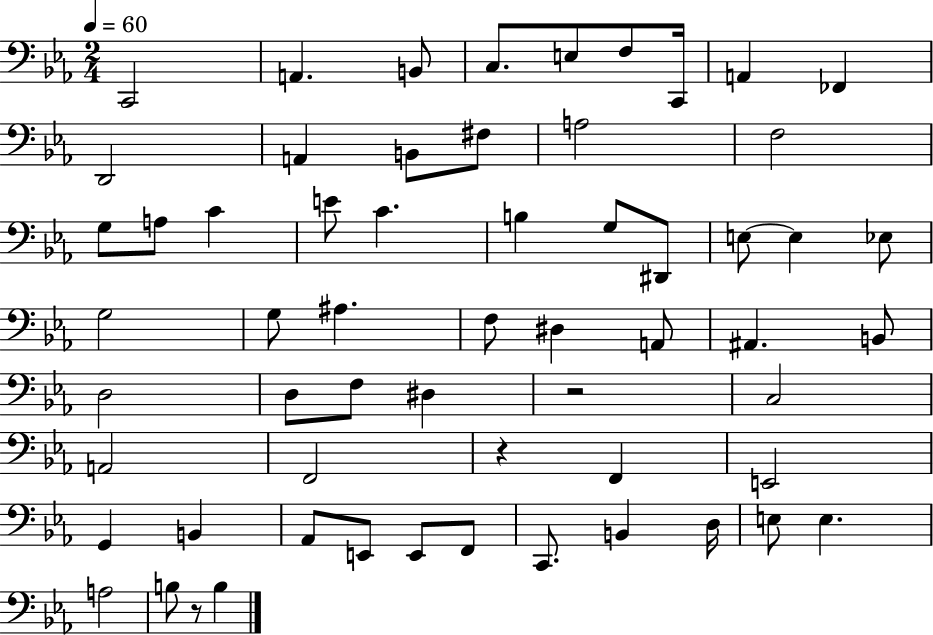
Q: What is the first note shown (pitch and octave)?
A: C2